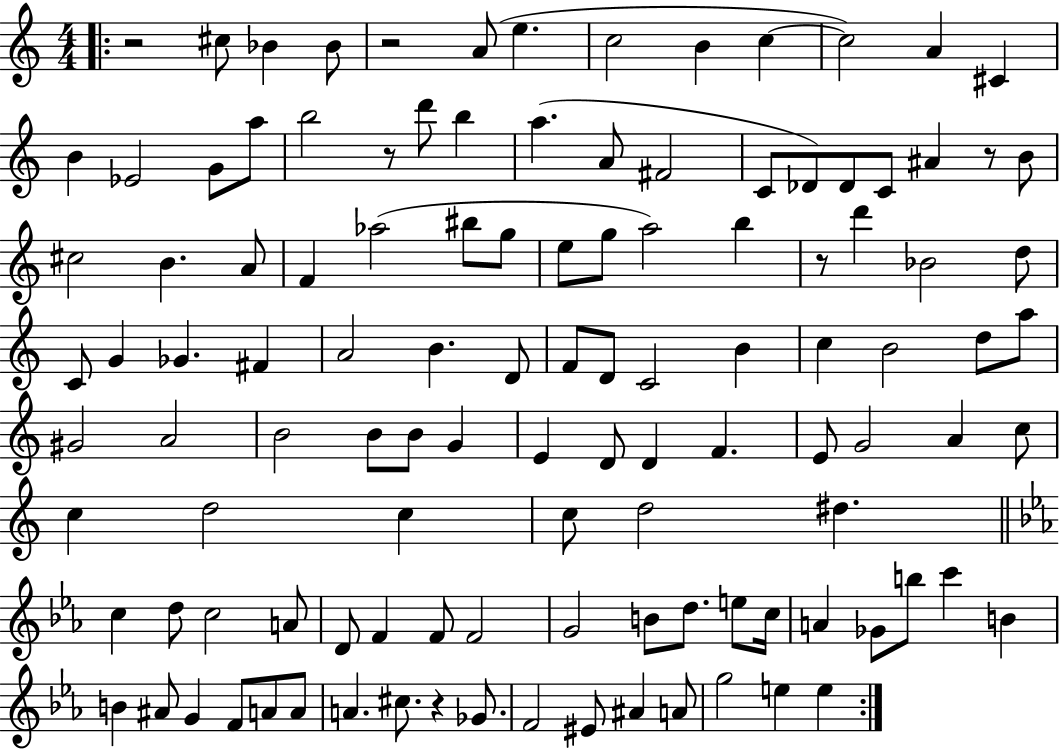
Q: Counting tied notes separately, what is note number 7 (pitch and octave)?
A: B4